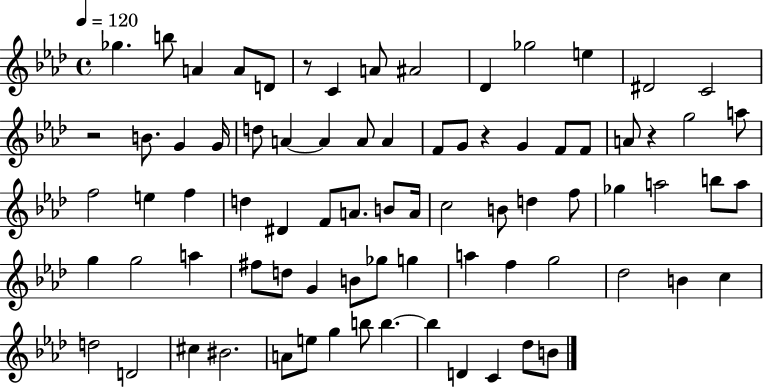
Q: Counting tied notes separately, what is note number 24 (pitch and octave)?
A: G4